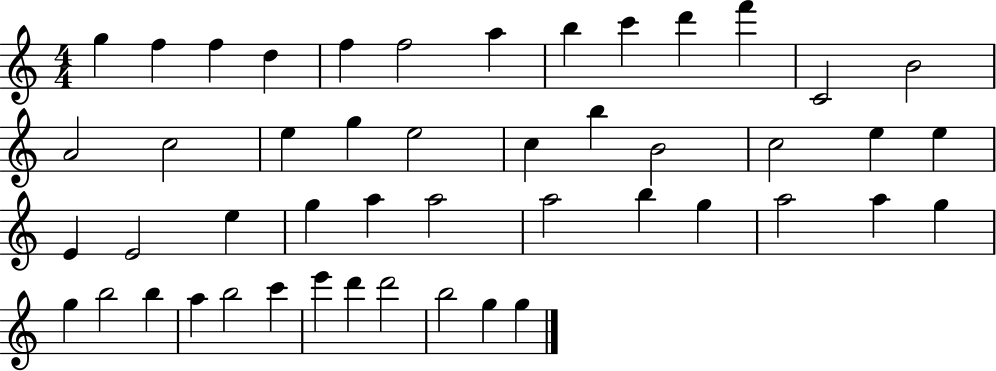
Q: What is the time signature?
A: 4/4